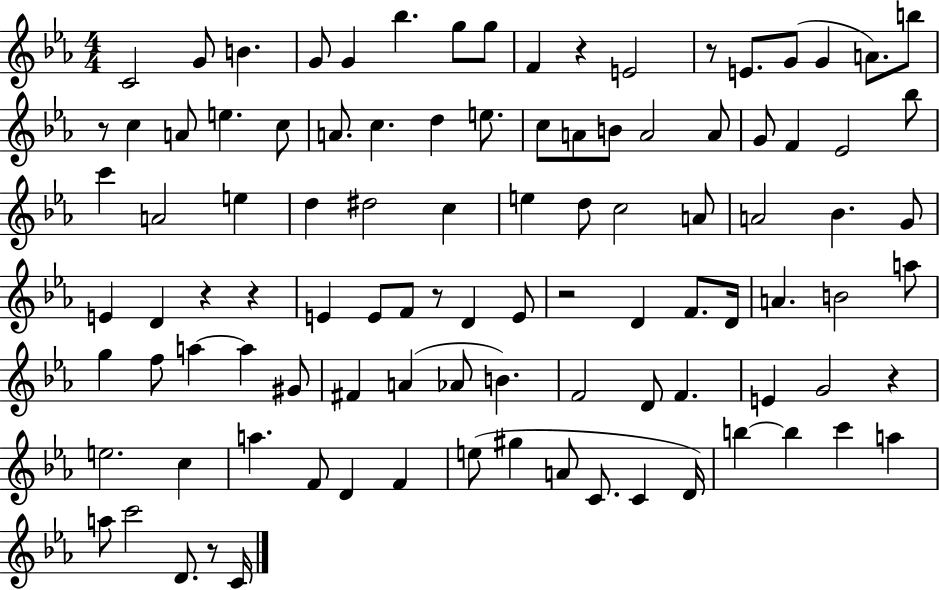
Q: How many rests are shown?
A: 9